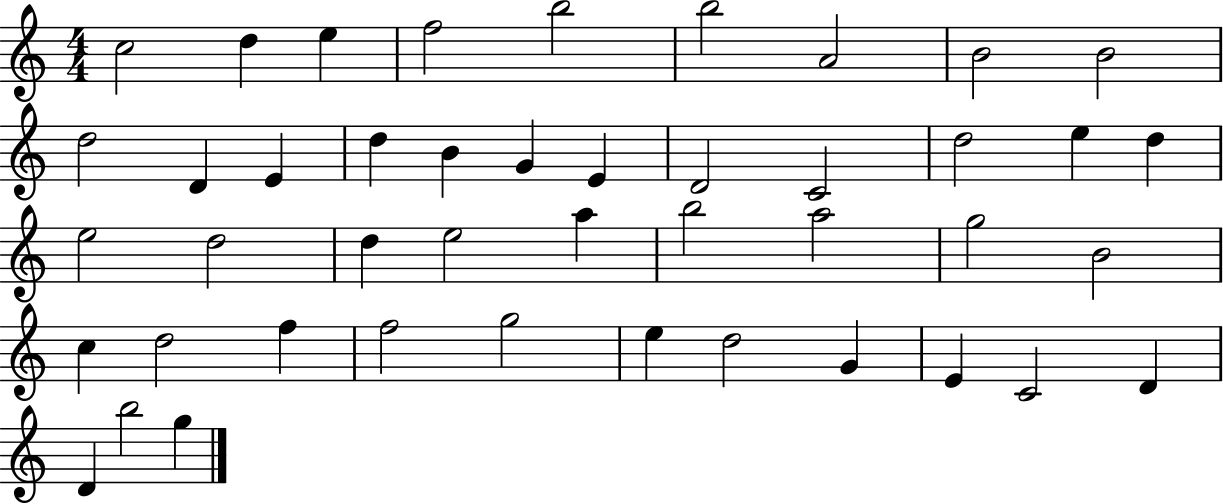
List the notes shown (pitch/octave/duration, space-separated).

C5/h D5/q E5/q F5/h B5/h B5/h A4/h B4/h B4/h D5/h D4/q E4/q D5/q B4/q G4/q E4/q D4/h C4/h D5/h E5/q D5/q E5/h D5/h D5/q E5/h A5/q B5/h A5/h G5/h B4/h C5/q D5/h F5/q F5/h G5/h E5/q D5/h G4/q E4/q C4/h D4/q D4/q B5/h G5/q